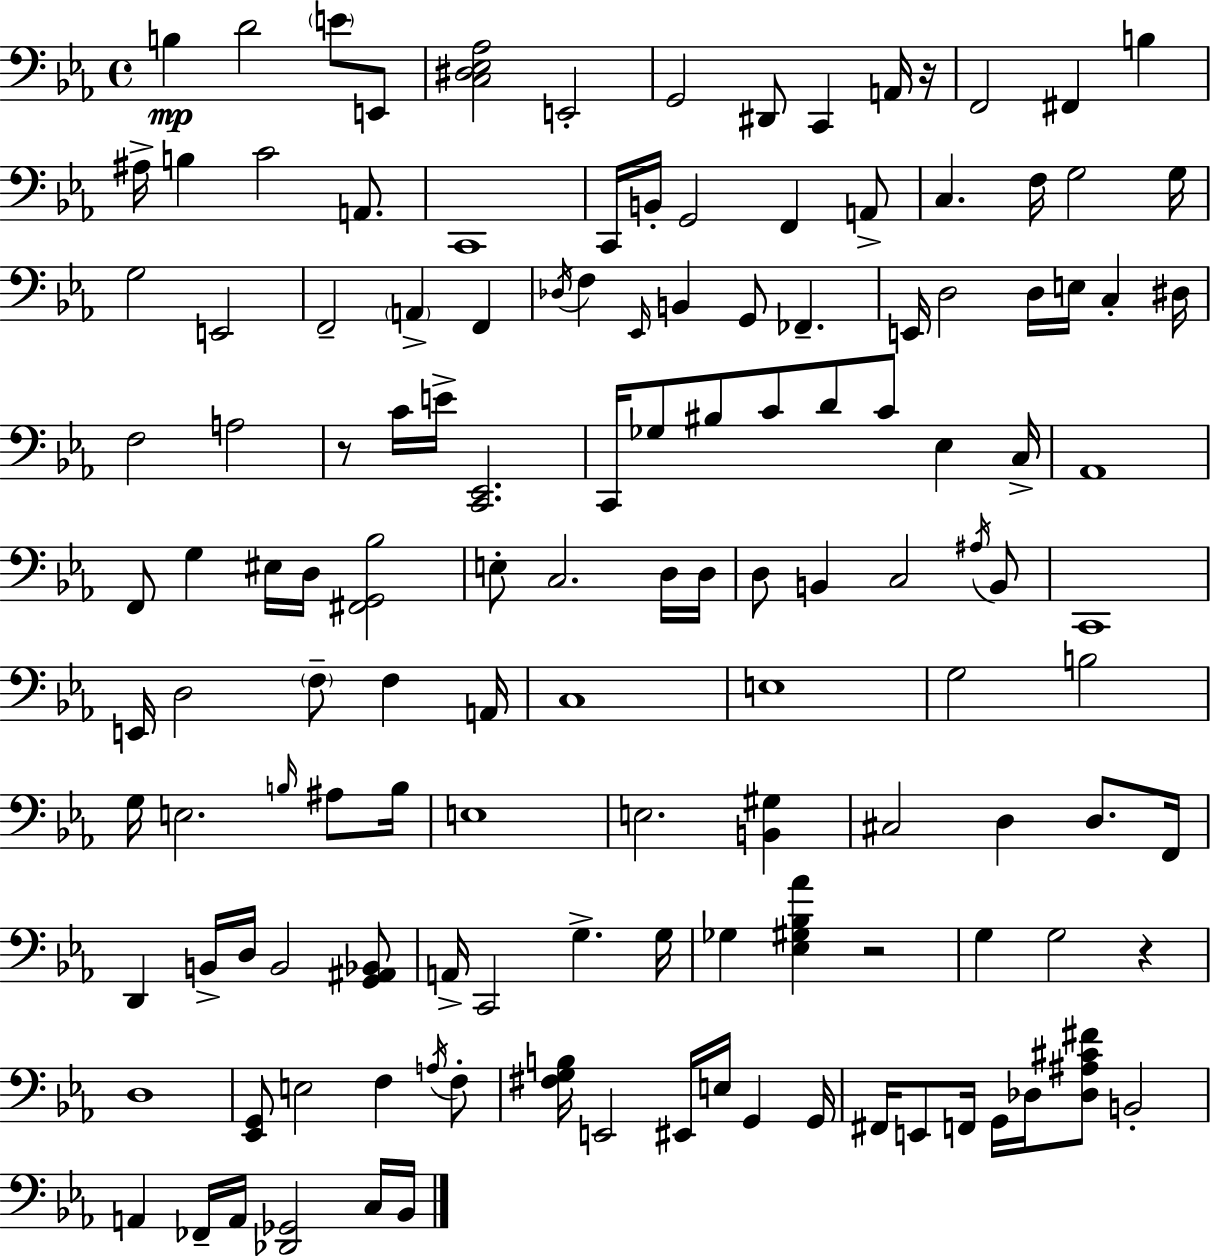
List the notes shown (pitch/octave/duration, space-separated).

B3/q D4/h E4/e E2/e [C3,D#3,Eb3,Ab3]/h E2/h G2/h D#2/e C2/q A2/s R/s F2/h F#2/q B3/q A#3/s B3/q C4/h A2/e. C2/w C2/s B2/s G2/h F2/q A2/e C3/q. F3/s G3/h G3/s G3/h E2/h F2/h A2/q F2/q {Db3/s} F3/q {Eb2/s} B2/q G2/e Fb2/q. E2/s D3/h D3/s E3/s C3/q D#3/s F3/h A3/h R/e C4/s E4/s [C2,Eb2]/h. C2/s Gb3/e B#3/e C4/e D4/e C4/e Eb3/q C3/s Ab2/w F2/e G3/q E#3/s D3/s [F#2,G2,Bb3]/h E3/e C3/h. D3/s D3/s D3/e B2/q C3/h {A#3/s} B2/e C2/w E2/s D3/h F3/e F3/q A2/s C3/w E3/w G3/h B3/h G3/s E3/h. {B3/s} A#3/e B3/s E3/w E3/h. [B2,G#3]/q C#3/h D3/q D3/e. F2/s D2/q B2/s D3/s B2/h [G2,A#2,Bb2]/e A2/s C2/h G3/q. G3/s Gb3/q [Eb3,G#3,Bb3,Ab4]/q R/h G3/q G3/h R/q D3/w [Eb2,G2]/e E3/h F3/q {A3/s} F3/e [F#3,G3,B3]/s E2/h E#2/s E3/s G2/q G2/s F#2/s E2/e F2/s G2/s Db3/s [Db3,A#3,C#4,F#4]/e B2/h A2/q Fb2/s A2/s [Db2,Gb2]/h C3/s Bb2/s